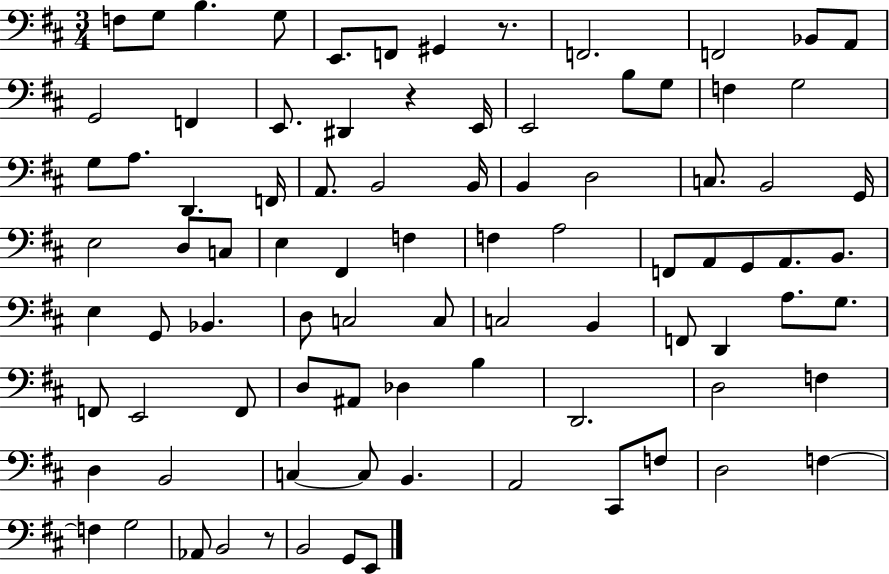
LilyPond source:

{
  \clef bass
  \numericTimeSignature
  \time 3/4
  \key d \major
  f8 g8 b4. g8 | e,8. f,8 gis,4 r8. | f,2. | f,2 bes,8 a,8 | \break g,2 f,4 | e,8. dis,4 r4 e,16 | e,2 b8 g8 | f4 g2 | \break g8 a8. d,4. f,16 | a,8. b,2 b,16 | b,4 d2 | c8. b,2 g,16 | \break e2 d8 c8 | e4 fis,4 f4 | f4 a2 | f,8 a,8 g,8 a,8. b,8. | \break e4 g,8 bes,4. | d8 c2 c8 | c2 b,4 | f,8 d,4 a8. g8. | \break f,8 e,2 f,8 | d8 ais,8 des4 b4 | d,2. | d2 f4 | \break d4 b,2 | c4~ c8 b,4. | a,2 cis,8 f8 | d2 f4~ | \break f4 g2 | aes,8 b,2 r8 | b,2 g,8 e,8 | \bar "|."
}